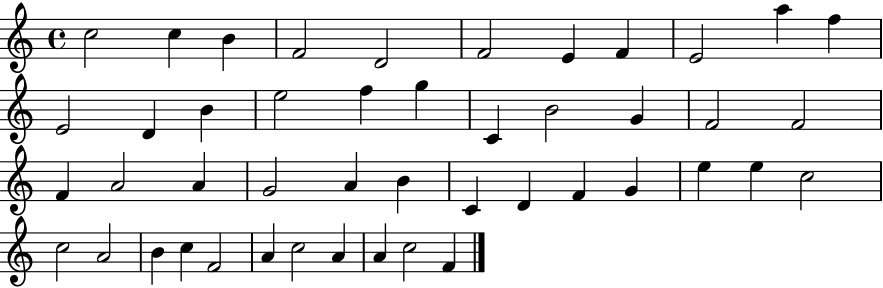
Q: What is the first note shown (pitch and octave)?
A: C5